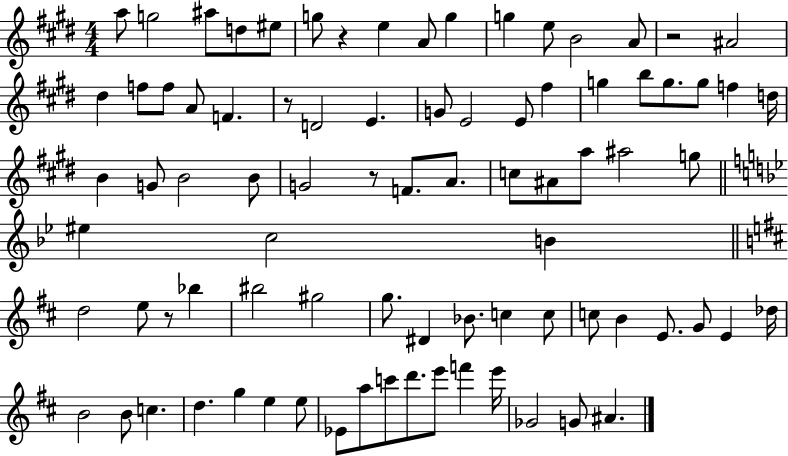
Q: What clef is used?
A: treble